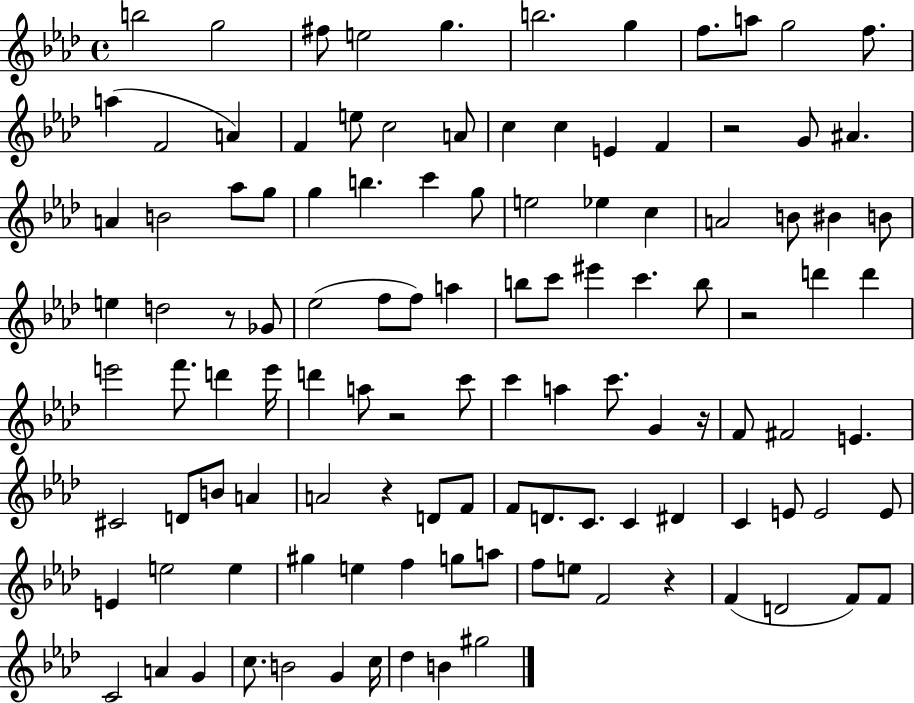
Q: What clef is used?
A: treble